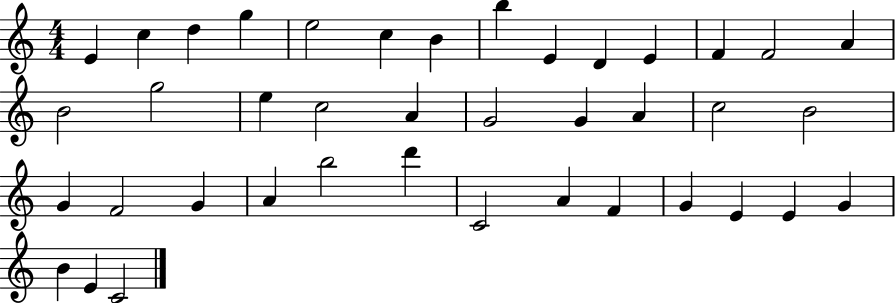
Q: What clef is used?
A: treble